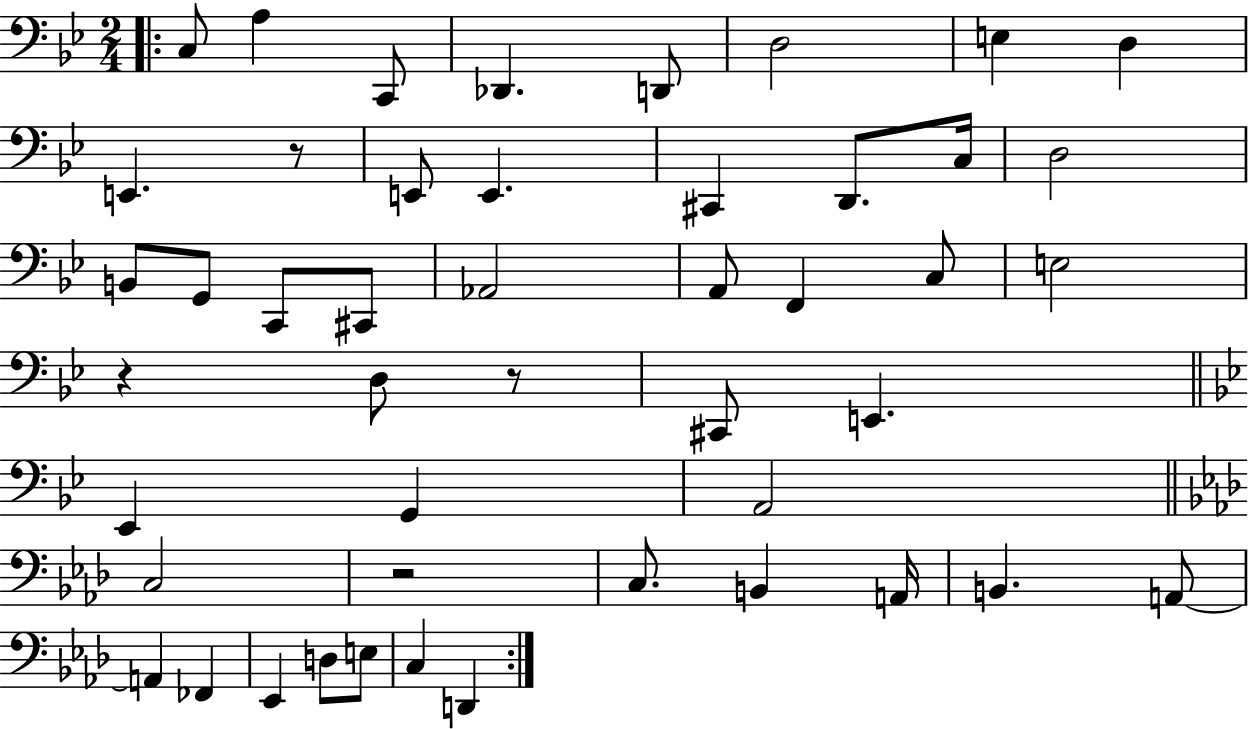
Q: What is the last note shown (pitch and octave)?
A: D2